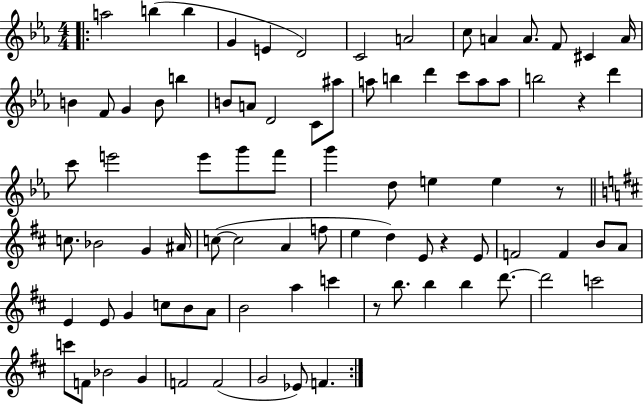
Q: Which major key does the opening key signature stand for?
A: Eb major